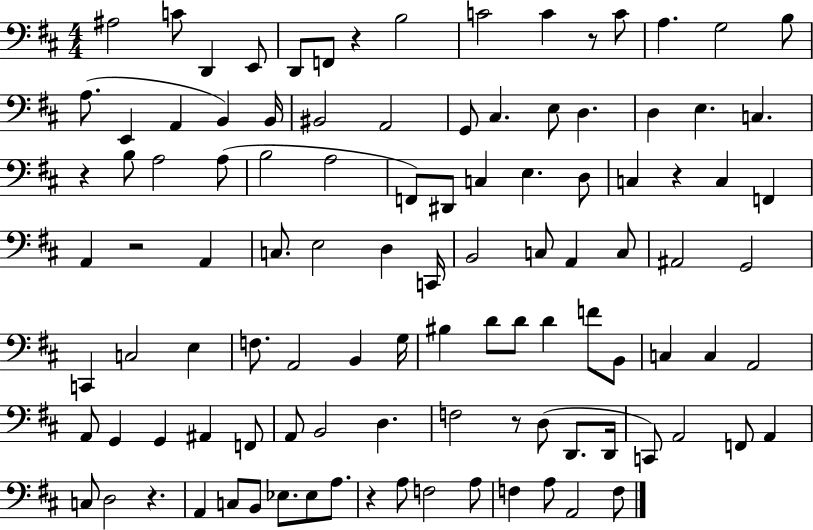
A#3/h C4/e D2/q E2/e D2/e F2/e R/q B3/h C4/h C4/q R/e C4/e A3/q. G3/h B3/e A3/e. E2/q A2/q B2/q B2/s B#2/h A2/h G2/e C#3/q. E3/e D3/q. D3/q E3/q. C3/q. R/q B3/e A3/h A3/e B3/h A3/h F2/e D#2/e C3/q E3/q. D3/e C3/q R/q C3/q F2/q A2/q R/h A2/q C3/e. E3/h D3/q C2/s B2/h C3/e A2/q C3/e A#2/h G2/h C2/q C3/h E3/q F3/e. A2/h B2/q G3/s B#3/q D4/e D4/e D4/q F4/e B2/e C3/q C3/q A2/h A2/e G2/q G2/q A#2/q F2/e A2/e B2/h D3/q. F3/h R/e D3/e D2/e. D2/s C2/e A2/h F2/e A2/q C3/e D3/h R/q. A2/q C3/e B2/e Eb3/e. Eb3/e A3/e. R/q A3/e F3/h A3/e F3/q A3/e A2/h F3/e